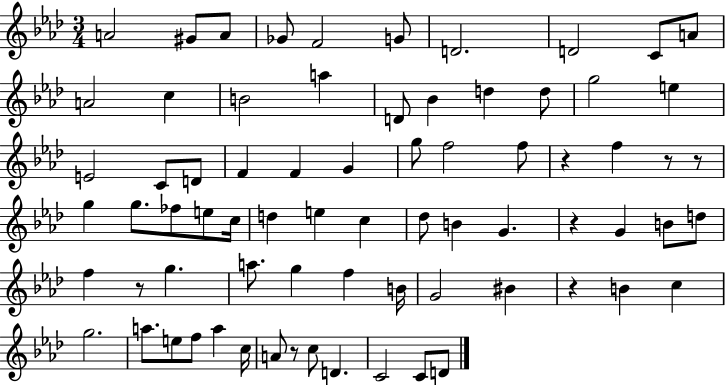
{
  \clef treble
  \numericTimeSignature
  \time 3/4
  \key aes \major
  a'2 gis'8 a'8 | ges'8 f'2 g'8 | d'2. | d'2 c'8 a'8 | \break a'2 c''4 | b'2 a''4 | d'8 bes'4 d''4 d''8 | g''2 e''4 | \break e'2 c'8 d'8 | f'4 f'4 g'4 | g''8 f''2 f''8 | r4 f''4 r8 r8 | \break g''4 g''8. fes''8 e''8 c''16 | d''4 e''4 c''4 | des''8 b'4 g'4. | r4 g'4 b'8 d''8 | \break f''4 r8 g''4. | a''8. g''4 f''4 b'16 | g'2 bis'4 | r4 b'4 c''4 | \break g''2. | a''8. e''8 f''8 a''4 c''16 | a'8 r8 c''8 d'4. | c'2 c'8 d'8 | \break \bar "|."
}